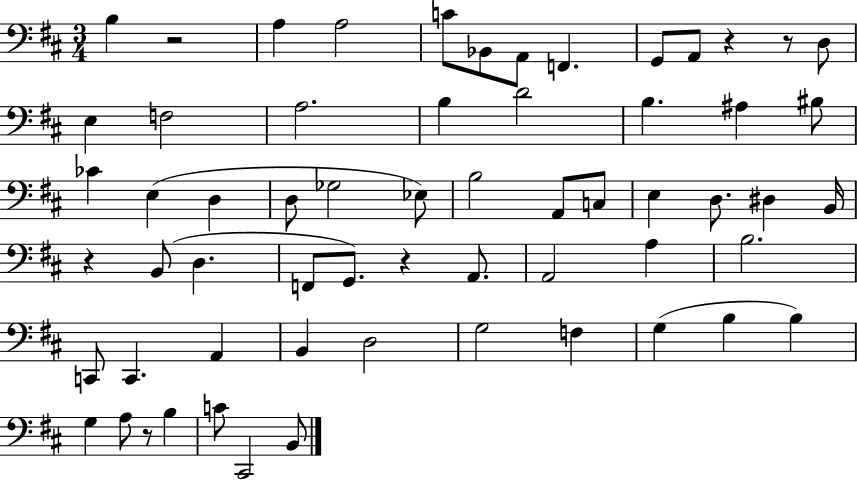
B3/q R/h A3/q A3/h C4/e Bb2/e A2/e F2/q. G2/e A2/e R/q R/e D3/e E3/q F3/h A3/h. B3/q D4/h B3/q. A#3/q B#3/e Cb4/q E3/q D3/q D3/e Gb3/h Eb3/e B3/h A2/e C3/e E3/q D3/e. D#3/q B2/s R/q B2/e D3/q. F2/e G2/e. R/q A2/e. A2/h A3/q B3/h. C2/e C2/q. A2/q B2/q D3/h G3/h F3/q G3/q B3/q B3/q G3/q A3/e R/e B3/q C4/e C#2/h B2/e